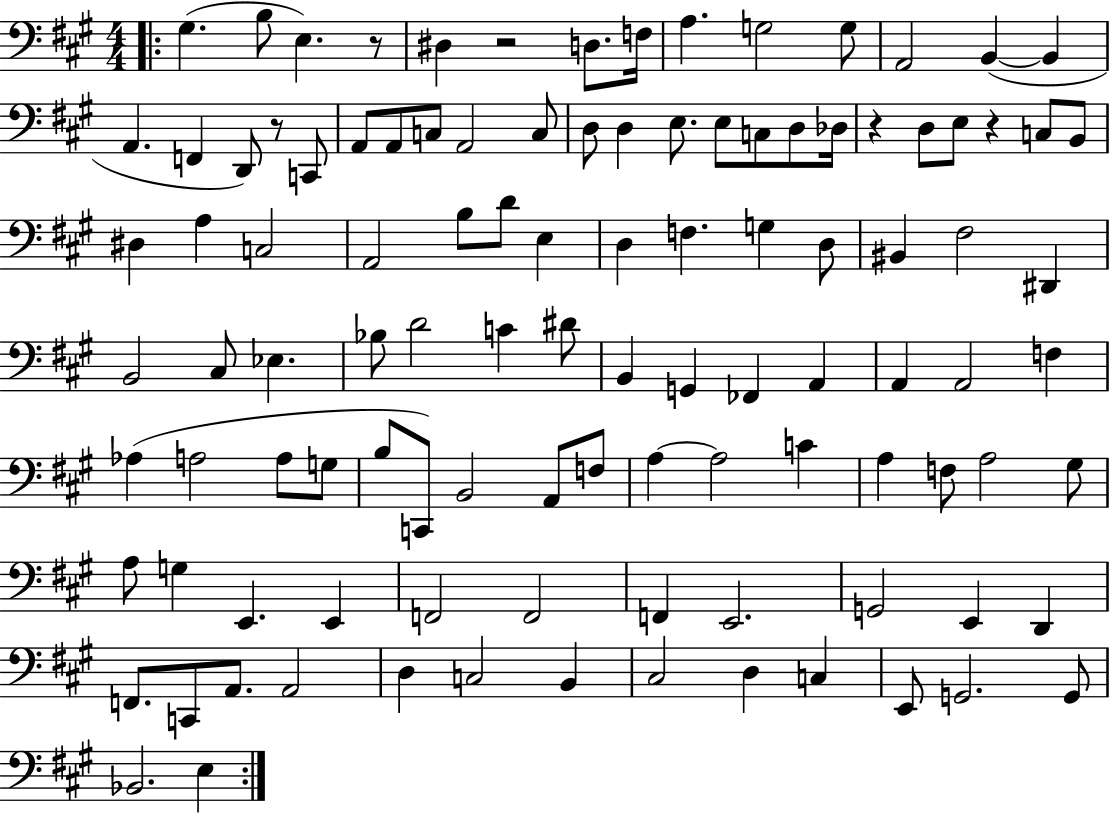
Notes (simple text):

G#3/q. B3/e E3/q. R/e D#3/q R/h D3/e. F3/s A3/q. G3/h G3/e A2/h B2/q B2/q A2/q. F2/q D2/e R/e C2/e A2/e A2/e C3/e A2/h C3/e D3/e D3/q E3/e. E3/e C3/e D3/e Db3/s R/q D3/e E3/e R/q C3/e B2/e D#3/q A3/q C3/h A2/h B3/e D4/e E3/q D3/q F3/q. G3/q D3/e B#2/q F#3/h D#2/q B2/h C#3/e Eb3/q. Bb3/e D4/h C4/q D#4/e B2/q G2/q Fb2/q A2/q A2/q A2/h F3/q Ab3/q A3/h A3/e G3/e B3/e C2/e B2/h A2/e F3/e A3/q A3/h C4/q A3/q F3/e A3/h G#3/e A3/e G3/q E2/q. E2/q F2/h F2/h F2/q E2/h. G2/h E2/q D2/q F2/e. C2/e A2/e. A2/h D3/q C3/h B2/q C#3/h D3/q C3/q E2/e G2/h. G2/e Bb2/h. E3/q